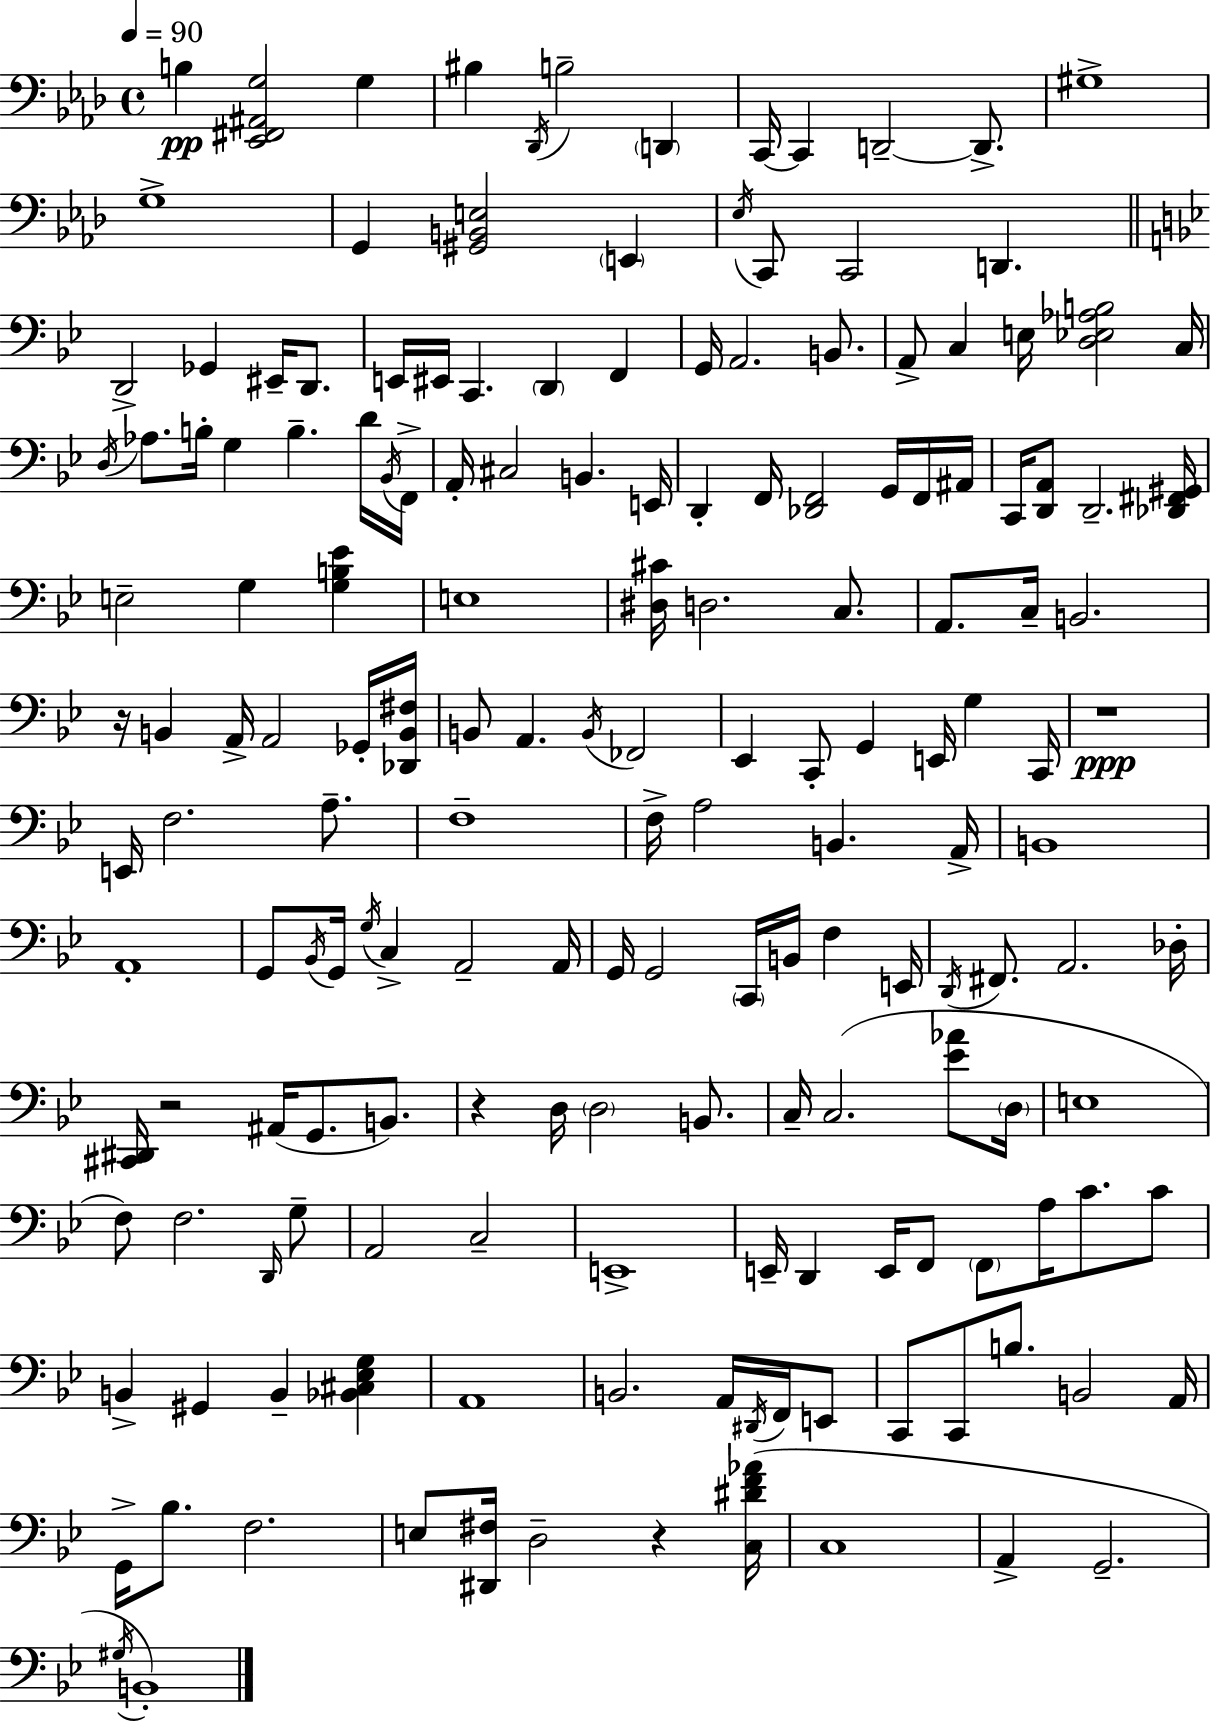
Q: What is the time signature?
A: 4/4